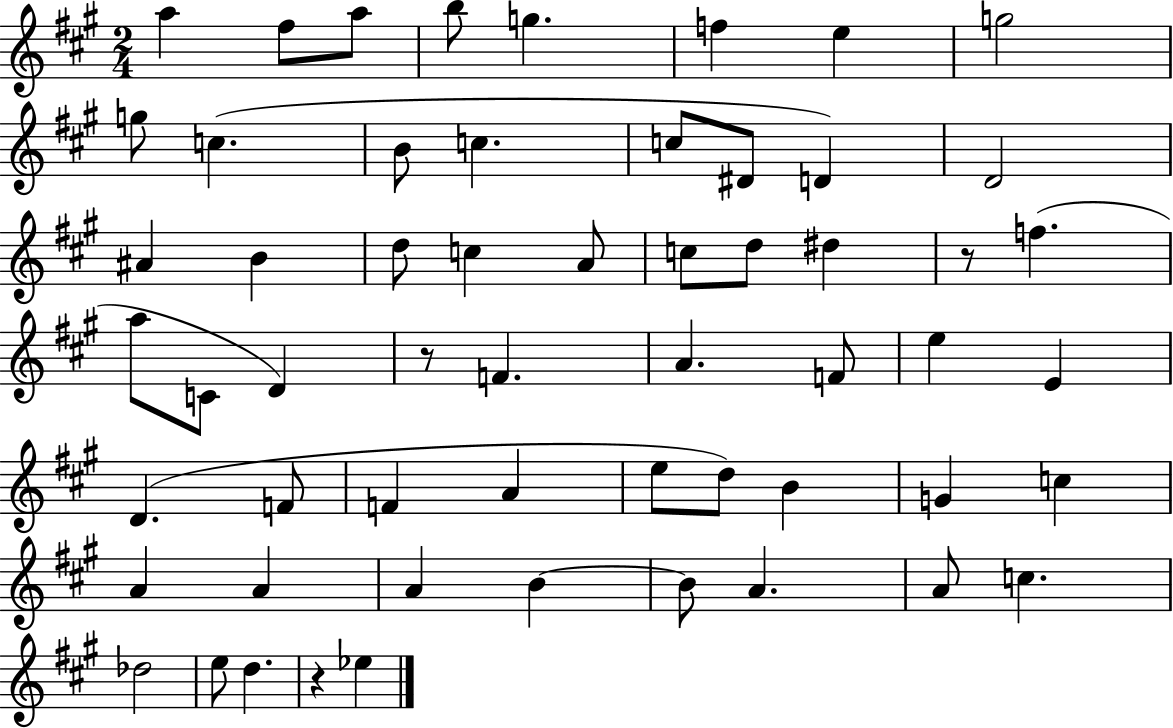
{
  \clef treble
  \numericTimeSignature
  \time 2/4
  \key a \major
  a''4 fis''8 a''8 | b''8 g''4. | f''4 e''4 | g''2 | \break g''8 c''4.( | b'8 c''4. | c''8 dis'8 d'4) | d'2 | \break ais'4 b'4 | d''8 c''4 a'8 | c''8 d''8 dis''4 | r8 f''4.( | \break a''8 c'8 d'4) | r8 f'4. | a'4. f'8 | e''4 e'4 | \break d'4.( f'8 | f'4 a'4 | e''8 d''8) b'4 | g'4 c''4 | \break a'4 a'4 | a'4 b'4~ | b'8 a'4. | a'8 c''4. | \break des''2 | e''8 d''4. | r4 ees''4 | \bar "|."
}